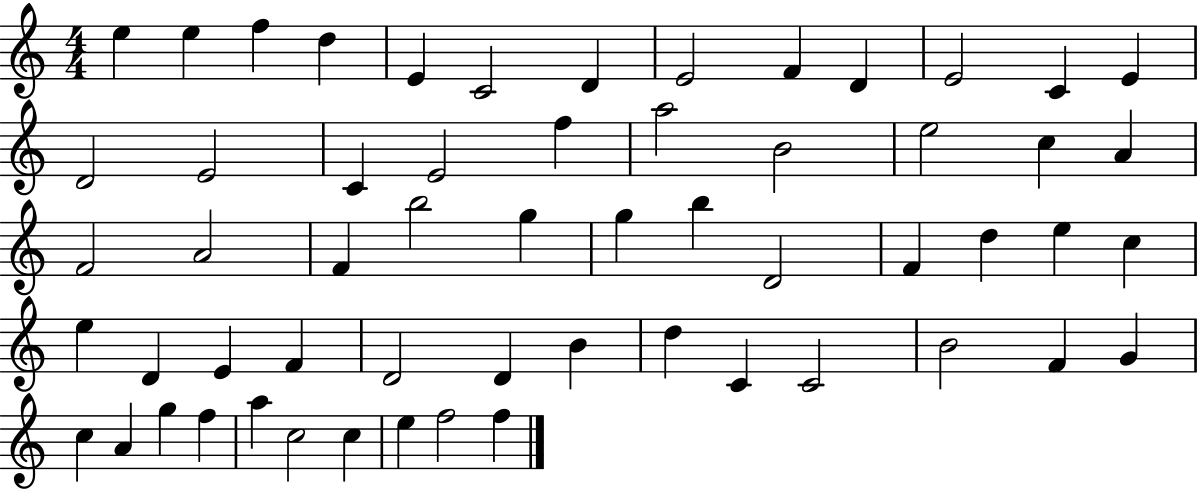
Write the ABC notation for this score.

X:1
T:
M:4/4
L:1/8
K:C
e2 e2 f2 d2 | E2 C4 D2 | E4 F2 D2 | E4 C2 E2 |
D4 E4 | C2 E4 f2 | a4 B4 | e4 c2 A2 |
F4 A4 | F2 b4 g2 | g2 b2 D4 | F2 d2 e2 c2 |
e2 D2 E2 F2 | D4 D2 B2 | d2 C2 C4 | B4 F2 G2 |
c2 A2 g2 f2 | a2 c4 c2 | e2 f4 f2 |]